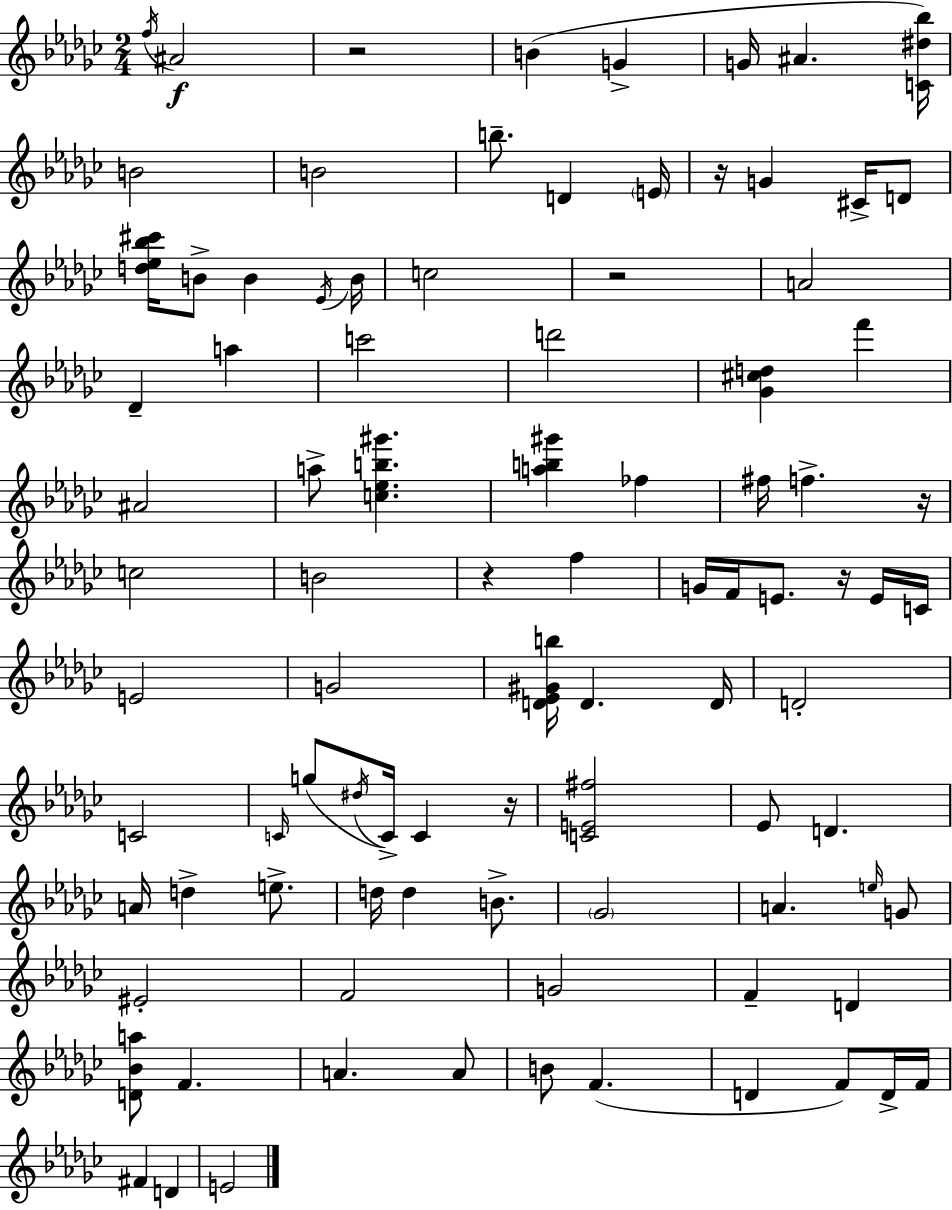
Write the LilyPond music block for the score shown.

{
  \clef treble
  \numericTimeSignature
  \time 2/4
  \key ees \minor
  \acciaccatura { f''16 }\f ais'2 | r2 | b'4( g'4-> | g'16 ais'4. <c' dis'' bes''>16) | \break b'2 | b'2 | b''8.-- d'4 \parenthesize e'16 | r16 g'4 cis'16-> d'8 | \break <d'' ees'' bes'' cis'''>16 b'8-> b'4 \acciaccatura { ees'16 } b'16 | c''2 | r2 | a'2 | \break des'4-- a''4 | c'''2 | d'''2 | <ges' cis'' d''>4 f'''4 | \break ais'2 | a''8-> <c'' ees'' b'' gis'''>4. | <a'' b'' gis'''>4 fes''4 | fis''16 f''4.-> r16 | \break c''2 | b'2 | r4 f''4 | g'16 f'16 e'8. r16 e'16 c'16 | \break e'2 | g'2 | <d' ees' gis' b''>16 d'4. d'16 | d'2-. | \break c'2 | \grace { c'16 }( g''8 \acciaccatura { dis''16 }) c'16-> c'4 r16 | <c' e' fis''>2 | ees'8 d'4. | \break a'16 d''4-> e''8.-> | d''16 d''4 b'8.-> | \parenthesize ges'2 | a'4. \grace { e''16 } g'8 | \break eis'2-. | f'2 | g'2 | f'4-- d'4 | \break <d' bes' a''>8 f'4. | a'4. a'8 | b'8 f'4.( | d'4 f'8) d'16-> f'16 | \break fis'4 d'4 | e'2 | \bar "|."
}